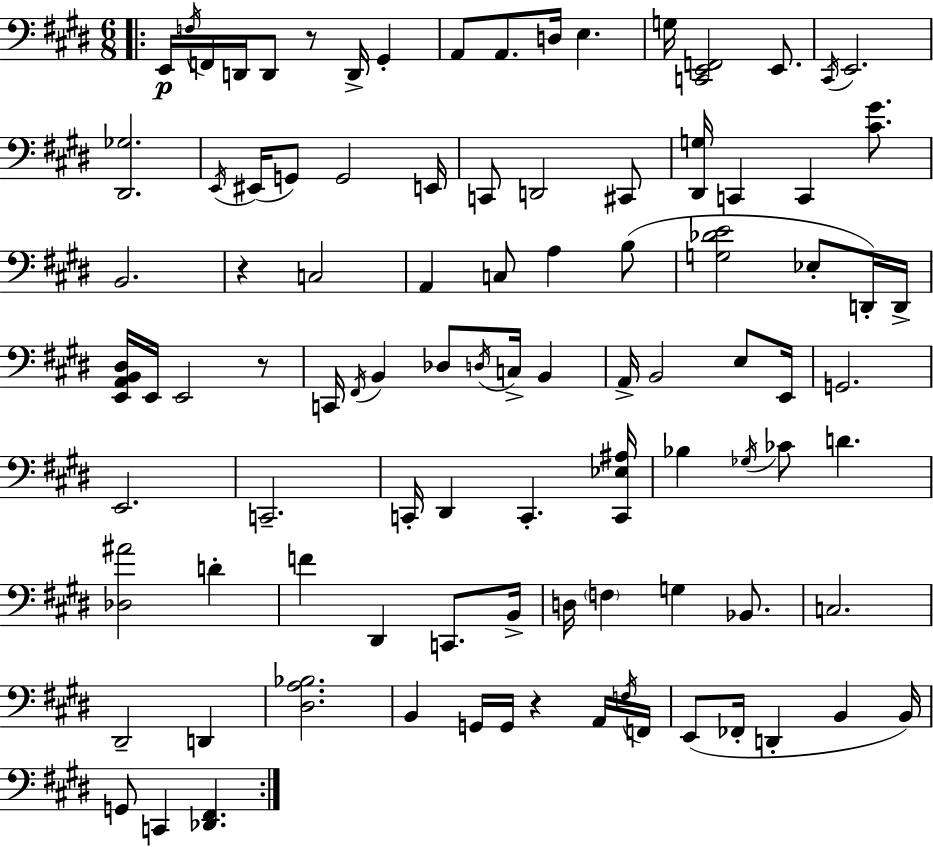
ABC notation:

X:1
T:
M:6/8
L:1/8
K:E clef=bass
|: !p!E,,/2 {/=F,/2} =F,,/2 =D,,/2 =D,, z !accent!=D,,/2 .G,,2 | A,, A,,3/2 =D,/2 E,3 | =G,/2 [=C,,E,,=F,,]4 E,,3/2 | {/C,,/2} E,,6 |
[D,,_G,]6 | {/E,,/2} (^E,,/2 =G,,) =G,,4 =E,,/2 | =C,, =D,,4 ^C,, | [D,,=G,]/2 =C,,2 =C,,2 [^C^G]3/2 |
B,,6 | z2 =C,4 | A,,2 =C, A,2 (B, | [=G,_DE]4 ._E, .=D,,/2) !accent!=D,,/2 |
[E,,A,,B,,D,]/2 E,,/2 E,,4 z | =C,,/2 {/F,,/2} B,,2 _D, {/=D,/2} !accent!=C,/2 B,,2 | !accent!A,,/2 B,,4 E, E,,/2 | =G,,6 |
E,,6 | !tenuto!=C,,6 | .=C,,/2 D,,2 .=C,,3 [=C,,_E,^A,]/2 | _B,2 {/_G,/2} _C =D3 |
[_D,^A]4 .=D2 | =F2 D,,2 =C,,3/2 !accent!B,,/2 | =D,/2 =F,2 =G,2 _B,,3/2 | =C,6 |
!tenuto!D,,4 =D,,2 | [D,A,_B,]6 | B,,2 =G,,/2 =G,,/2 z2 A,,/2 {/=F,/2} =F,,/2 | (E,, ._F,,/2 .=D,,2 B,,2 B,,/2) |
=G,, =C,,2 [_D,,F,,]3 :|